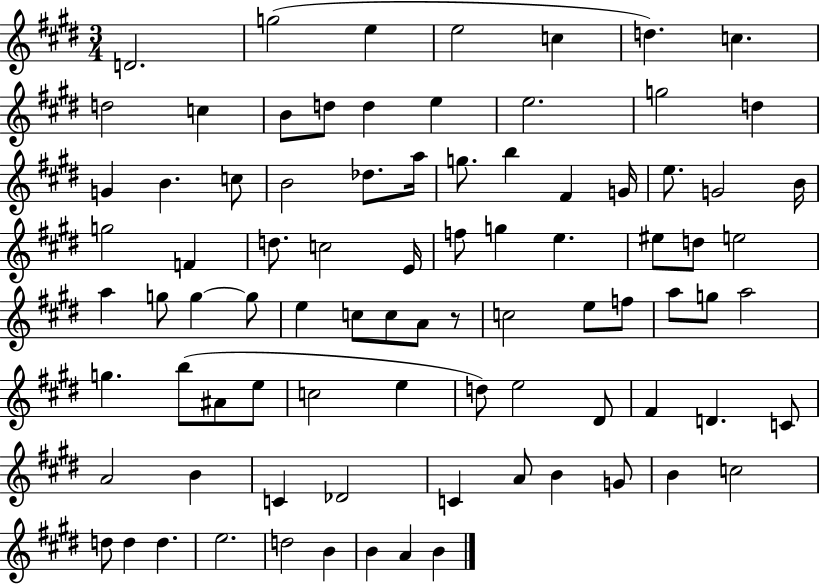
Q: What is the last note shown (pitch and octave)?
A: B4